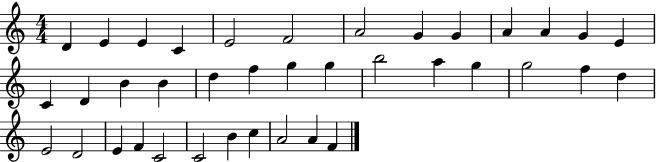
X:1
T:
M:4/4
L:1/8
K:C
D2 E2 E2 C2 | E4 F4 | A4 G2 G2 | A2 A2 G2 E2 |
C2 D2 B2 B2 | d2 f2 g2 g2 | b4 a2 g2 | g4 f2 d2 |
E4 D4 | E2 F2 C4 | C4 B2 c2 | A4 A2 F2 |]